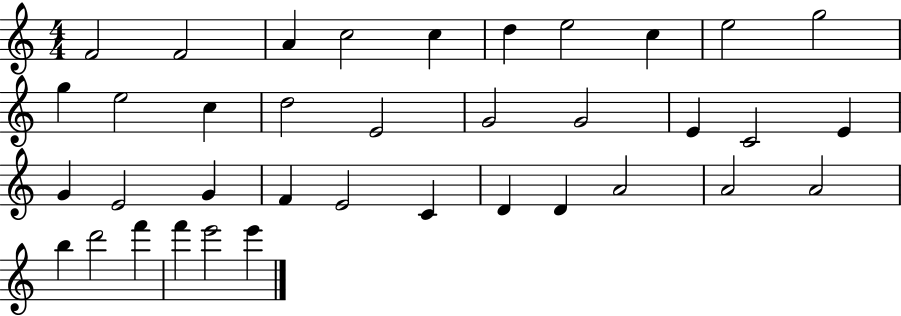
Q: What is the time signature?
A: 4/4